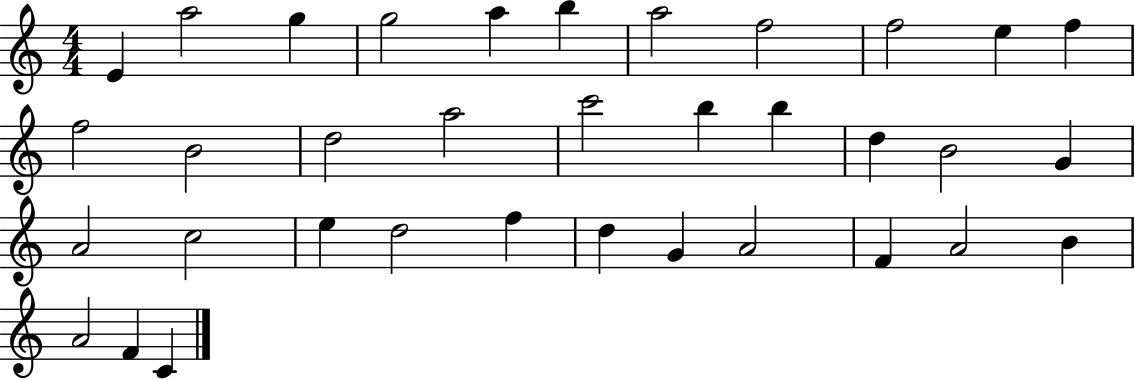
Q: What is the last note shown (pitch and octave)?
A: C4